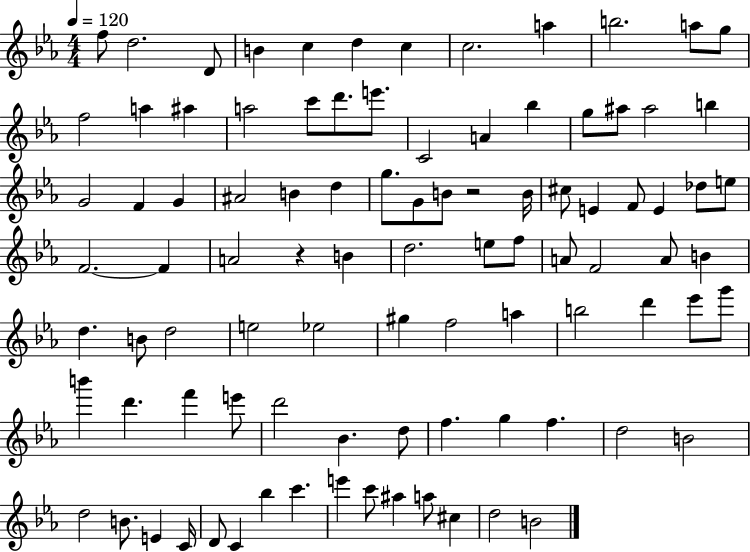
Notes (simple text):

F5/e D5/h. D4/e B4/q C5/q D5/q C5/q C5/h. A5/q B5/h. A5/e G5/e F5/h A5/q A#5/q A5/h C6/e D6/e. E6/e. C4/h A4/q Bb5/q G5/e A#5/e A#5/h B5/q G4/h F4/q G4/q A#4/h B4/q D5/q G5/e. G4/e B4/e R/h B4/s C#5/e E4/q F4/e E4/q Db5/e E5/e F4/h. F4/q A4/h R/q B4/q D5/h. E5/e F5/e A4/e F4/h A4/e B4/q D5/q. B4/e D5/h E5/h Eb5/h G#5/q F5/h A5/q B5/h D6/q Eb6/e G6/e B6/q D6/q. F6/q E6/e D6/h Bb4/q. D5/e F5/q. G5/q F5/q. D5/h B4/h D5/h B4/e. E4/q C4/s D4/e C4/q Bb5/q C6/q. E6/q C6/e A#5/q A5/e C#5/q D5/h B4/h